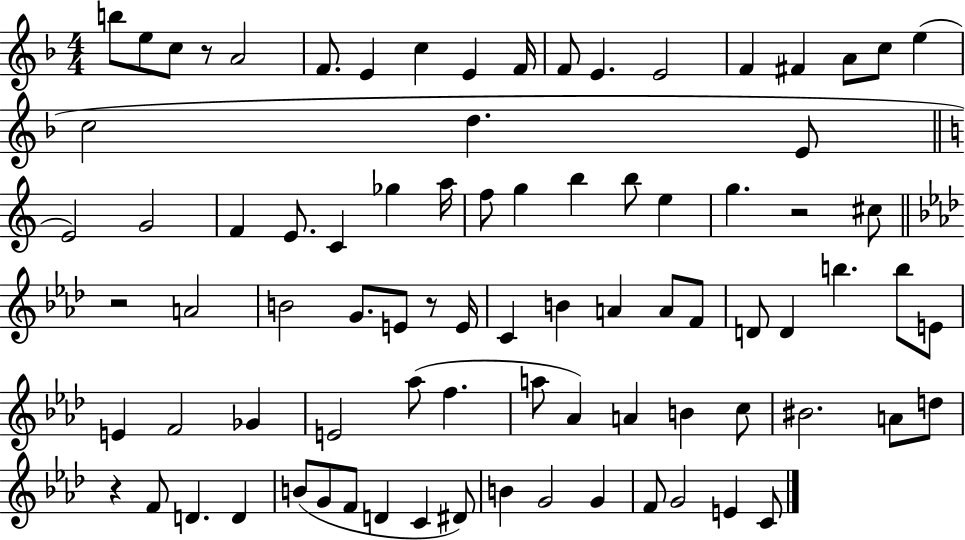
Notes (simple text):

B5/e E5/e C5/e R/e A4/h F4/e. E4/q C5/q E4/q F4/s F4/e E4/q. E4/h F4/q F#4/q A4/e C5/e E5/q C5/h D5/q. E4/e E4/h G4/h F4/q E4/e. C4/q Gb5/q A5/s F5/e G5/q B5/q B5/e E5/q G5/q. R/h C#5/e R/h A4/h B4/h G4/e. E4/e R/e E4/s C4/q B4/q A4/q A4/e F4/e D4/e D4/q B5/q. B5/e E4/e E4/q F4/h Gb4/q E4/h Ab5/e F5/q. A5/e Ab4/q A4/q B4/q C5/e B#4/h. A4/e D5/e R/q F4/e D4/q. D4/q B4/e G4/e F4/e D4/q C4/q D#4/e B4/q G4/h G4/q F4/e G4/h E4/q C4/e